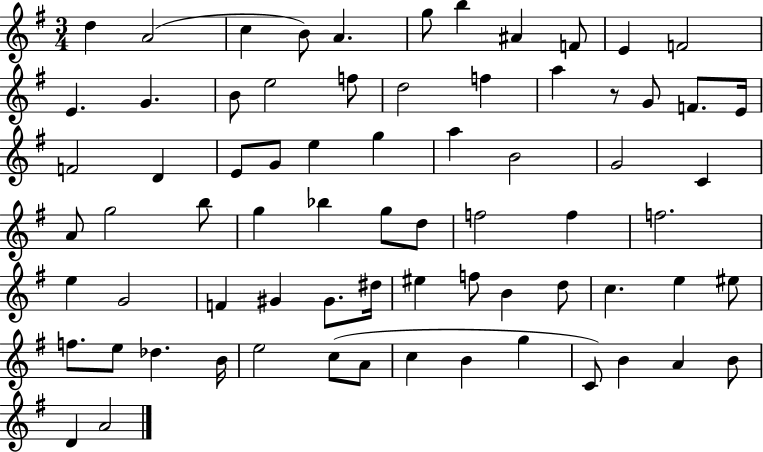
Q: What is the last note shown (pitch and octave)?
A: A4